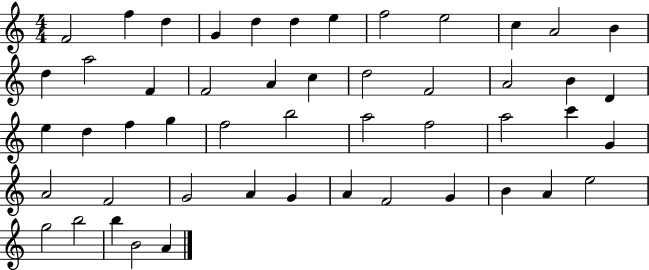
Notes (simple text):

F4/h F5/q D5/q G4/q D5/q D5/q E5/q F5/h E5/h C5/q A4/h B4/q D5/q A5/h F4/q F4/h A4/q C5/q D5/h F4/h A4/h B4/q D4/q E5/q D5/q F5/q G5/q F5/h B5/h A5/h F5/h A5/h C6/q G4/q A4/h F4/h G4/h A4/q G4/q A4/q F4/h G4/q B4/q A4/q E5/h G5/h B5/h B5/q B4/h A4/q